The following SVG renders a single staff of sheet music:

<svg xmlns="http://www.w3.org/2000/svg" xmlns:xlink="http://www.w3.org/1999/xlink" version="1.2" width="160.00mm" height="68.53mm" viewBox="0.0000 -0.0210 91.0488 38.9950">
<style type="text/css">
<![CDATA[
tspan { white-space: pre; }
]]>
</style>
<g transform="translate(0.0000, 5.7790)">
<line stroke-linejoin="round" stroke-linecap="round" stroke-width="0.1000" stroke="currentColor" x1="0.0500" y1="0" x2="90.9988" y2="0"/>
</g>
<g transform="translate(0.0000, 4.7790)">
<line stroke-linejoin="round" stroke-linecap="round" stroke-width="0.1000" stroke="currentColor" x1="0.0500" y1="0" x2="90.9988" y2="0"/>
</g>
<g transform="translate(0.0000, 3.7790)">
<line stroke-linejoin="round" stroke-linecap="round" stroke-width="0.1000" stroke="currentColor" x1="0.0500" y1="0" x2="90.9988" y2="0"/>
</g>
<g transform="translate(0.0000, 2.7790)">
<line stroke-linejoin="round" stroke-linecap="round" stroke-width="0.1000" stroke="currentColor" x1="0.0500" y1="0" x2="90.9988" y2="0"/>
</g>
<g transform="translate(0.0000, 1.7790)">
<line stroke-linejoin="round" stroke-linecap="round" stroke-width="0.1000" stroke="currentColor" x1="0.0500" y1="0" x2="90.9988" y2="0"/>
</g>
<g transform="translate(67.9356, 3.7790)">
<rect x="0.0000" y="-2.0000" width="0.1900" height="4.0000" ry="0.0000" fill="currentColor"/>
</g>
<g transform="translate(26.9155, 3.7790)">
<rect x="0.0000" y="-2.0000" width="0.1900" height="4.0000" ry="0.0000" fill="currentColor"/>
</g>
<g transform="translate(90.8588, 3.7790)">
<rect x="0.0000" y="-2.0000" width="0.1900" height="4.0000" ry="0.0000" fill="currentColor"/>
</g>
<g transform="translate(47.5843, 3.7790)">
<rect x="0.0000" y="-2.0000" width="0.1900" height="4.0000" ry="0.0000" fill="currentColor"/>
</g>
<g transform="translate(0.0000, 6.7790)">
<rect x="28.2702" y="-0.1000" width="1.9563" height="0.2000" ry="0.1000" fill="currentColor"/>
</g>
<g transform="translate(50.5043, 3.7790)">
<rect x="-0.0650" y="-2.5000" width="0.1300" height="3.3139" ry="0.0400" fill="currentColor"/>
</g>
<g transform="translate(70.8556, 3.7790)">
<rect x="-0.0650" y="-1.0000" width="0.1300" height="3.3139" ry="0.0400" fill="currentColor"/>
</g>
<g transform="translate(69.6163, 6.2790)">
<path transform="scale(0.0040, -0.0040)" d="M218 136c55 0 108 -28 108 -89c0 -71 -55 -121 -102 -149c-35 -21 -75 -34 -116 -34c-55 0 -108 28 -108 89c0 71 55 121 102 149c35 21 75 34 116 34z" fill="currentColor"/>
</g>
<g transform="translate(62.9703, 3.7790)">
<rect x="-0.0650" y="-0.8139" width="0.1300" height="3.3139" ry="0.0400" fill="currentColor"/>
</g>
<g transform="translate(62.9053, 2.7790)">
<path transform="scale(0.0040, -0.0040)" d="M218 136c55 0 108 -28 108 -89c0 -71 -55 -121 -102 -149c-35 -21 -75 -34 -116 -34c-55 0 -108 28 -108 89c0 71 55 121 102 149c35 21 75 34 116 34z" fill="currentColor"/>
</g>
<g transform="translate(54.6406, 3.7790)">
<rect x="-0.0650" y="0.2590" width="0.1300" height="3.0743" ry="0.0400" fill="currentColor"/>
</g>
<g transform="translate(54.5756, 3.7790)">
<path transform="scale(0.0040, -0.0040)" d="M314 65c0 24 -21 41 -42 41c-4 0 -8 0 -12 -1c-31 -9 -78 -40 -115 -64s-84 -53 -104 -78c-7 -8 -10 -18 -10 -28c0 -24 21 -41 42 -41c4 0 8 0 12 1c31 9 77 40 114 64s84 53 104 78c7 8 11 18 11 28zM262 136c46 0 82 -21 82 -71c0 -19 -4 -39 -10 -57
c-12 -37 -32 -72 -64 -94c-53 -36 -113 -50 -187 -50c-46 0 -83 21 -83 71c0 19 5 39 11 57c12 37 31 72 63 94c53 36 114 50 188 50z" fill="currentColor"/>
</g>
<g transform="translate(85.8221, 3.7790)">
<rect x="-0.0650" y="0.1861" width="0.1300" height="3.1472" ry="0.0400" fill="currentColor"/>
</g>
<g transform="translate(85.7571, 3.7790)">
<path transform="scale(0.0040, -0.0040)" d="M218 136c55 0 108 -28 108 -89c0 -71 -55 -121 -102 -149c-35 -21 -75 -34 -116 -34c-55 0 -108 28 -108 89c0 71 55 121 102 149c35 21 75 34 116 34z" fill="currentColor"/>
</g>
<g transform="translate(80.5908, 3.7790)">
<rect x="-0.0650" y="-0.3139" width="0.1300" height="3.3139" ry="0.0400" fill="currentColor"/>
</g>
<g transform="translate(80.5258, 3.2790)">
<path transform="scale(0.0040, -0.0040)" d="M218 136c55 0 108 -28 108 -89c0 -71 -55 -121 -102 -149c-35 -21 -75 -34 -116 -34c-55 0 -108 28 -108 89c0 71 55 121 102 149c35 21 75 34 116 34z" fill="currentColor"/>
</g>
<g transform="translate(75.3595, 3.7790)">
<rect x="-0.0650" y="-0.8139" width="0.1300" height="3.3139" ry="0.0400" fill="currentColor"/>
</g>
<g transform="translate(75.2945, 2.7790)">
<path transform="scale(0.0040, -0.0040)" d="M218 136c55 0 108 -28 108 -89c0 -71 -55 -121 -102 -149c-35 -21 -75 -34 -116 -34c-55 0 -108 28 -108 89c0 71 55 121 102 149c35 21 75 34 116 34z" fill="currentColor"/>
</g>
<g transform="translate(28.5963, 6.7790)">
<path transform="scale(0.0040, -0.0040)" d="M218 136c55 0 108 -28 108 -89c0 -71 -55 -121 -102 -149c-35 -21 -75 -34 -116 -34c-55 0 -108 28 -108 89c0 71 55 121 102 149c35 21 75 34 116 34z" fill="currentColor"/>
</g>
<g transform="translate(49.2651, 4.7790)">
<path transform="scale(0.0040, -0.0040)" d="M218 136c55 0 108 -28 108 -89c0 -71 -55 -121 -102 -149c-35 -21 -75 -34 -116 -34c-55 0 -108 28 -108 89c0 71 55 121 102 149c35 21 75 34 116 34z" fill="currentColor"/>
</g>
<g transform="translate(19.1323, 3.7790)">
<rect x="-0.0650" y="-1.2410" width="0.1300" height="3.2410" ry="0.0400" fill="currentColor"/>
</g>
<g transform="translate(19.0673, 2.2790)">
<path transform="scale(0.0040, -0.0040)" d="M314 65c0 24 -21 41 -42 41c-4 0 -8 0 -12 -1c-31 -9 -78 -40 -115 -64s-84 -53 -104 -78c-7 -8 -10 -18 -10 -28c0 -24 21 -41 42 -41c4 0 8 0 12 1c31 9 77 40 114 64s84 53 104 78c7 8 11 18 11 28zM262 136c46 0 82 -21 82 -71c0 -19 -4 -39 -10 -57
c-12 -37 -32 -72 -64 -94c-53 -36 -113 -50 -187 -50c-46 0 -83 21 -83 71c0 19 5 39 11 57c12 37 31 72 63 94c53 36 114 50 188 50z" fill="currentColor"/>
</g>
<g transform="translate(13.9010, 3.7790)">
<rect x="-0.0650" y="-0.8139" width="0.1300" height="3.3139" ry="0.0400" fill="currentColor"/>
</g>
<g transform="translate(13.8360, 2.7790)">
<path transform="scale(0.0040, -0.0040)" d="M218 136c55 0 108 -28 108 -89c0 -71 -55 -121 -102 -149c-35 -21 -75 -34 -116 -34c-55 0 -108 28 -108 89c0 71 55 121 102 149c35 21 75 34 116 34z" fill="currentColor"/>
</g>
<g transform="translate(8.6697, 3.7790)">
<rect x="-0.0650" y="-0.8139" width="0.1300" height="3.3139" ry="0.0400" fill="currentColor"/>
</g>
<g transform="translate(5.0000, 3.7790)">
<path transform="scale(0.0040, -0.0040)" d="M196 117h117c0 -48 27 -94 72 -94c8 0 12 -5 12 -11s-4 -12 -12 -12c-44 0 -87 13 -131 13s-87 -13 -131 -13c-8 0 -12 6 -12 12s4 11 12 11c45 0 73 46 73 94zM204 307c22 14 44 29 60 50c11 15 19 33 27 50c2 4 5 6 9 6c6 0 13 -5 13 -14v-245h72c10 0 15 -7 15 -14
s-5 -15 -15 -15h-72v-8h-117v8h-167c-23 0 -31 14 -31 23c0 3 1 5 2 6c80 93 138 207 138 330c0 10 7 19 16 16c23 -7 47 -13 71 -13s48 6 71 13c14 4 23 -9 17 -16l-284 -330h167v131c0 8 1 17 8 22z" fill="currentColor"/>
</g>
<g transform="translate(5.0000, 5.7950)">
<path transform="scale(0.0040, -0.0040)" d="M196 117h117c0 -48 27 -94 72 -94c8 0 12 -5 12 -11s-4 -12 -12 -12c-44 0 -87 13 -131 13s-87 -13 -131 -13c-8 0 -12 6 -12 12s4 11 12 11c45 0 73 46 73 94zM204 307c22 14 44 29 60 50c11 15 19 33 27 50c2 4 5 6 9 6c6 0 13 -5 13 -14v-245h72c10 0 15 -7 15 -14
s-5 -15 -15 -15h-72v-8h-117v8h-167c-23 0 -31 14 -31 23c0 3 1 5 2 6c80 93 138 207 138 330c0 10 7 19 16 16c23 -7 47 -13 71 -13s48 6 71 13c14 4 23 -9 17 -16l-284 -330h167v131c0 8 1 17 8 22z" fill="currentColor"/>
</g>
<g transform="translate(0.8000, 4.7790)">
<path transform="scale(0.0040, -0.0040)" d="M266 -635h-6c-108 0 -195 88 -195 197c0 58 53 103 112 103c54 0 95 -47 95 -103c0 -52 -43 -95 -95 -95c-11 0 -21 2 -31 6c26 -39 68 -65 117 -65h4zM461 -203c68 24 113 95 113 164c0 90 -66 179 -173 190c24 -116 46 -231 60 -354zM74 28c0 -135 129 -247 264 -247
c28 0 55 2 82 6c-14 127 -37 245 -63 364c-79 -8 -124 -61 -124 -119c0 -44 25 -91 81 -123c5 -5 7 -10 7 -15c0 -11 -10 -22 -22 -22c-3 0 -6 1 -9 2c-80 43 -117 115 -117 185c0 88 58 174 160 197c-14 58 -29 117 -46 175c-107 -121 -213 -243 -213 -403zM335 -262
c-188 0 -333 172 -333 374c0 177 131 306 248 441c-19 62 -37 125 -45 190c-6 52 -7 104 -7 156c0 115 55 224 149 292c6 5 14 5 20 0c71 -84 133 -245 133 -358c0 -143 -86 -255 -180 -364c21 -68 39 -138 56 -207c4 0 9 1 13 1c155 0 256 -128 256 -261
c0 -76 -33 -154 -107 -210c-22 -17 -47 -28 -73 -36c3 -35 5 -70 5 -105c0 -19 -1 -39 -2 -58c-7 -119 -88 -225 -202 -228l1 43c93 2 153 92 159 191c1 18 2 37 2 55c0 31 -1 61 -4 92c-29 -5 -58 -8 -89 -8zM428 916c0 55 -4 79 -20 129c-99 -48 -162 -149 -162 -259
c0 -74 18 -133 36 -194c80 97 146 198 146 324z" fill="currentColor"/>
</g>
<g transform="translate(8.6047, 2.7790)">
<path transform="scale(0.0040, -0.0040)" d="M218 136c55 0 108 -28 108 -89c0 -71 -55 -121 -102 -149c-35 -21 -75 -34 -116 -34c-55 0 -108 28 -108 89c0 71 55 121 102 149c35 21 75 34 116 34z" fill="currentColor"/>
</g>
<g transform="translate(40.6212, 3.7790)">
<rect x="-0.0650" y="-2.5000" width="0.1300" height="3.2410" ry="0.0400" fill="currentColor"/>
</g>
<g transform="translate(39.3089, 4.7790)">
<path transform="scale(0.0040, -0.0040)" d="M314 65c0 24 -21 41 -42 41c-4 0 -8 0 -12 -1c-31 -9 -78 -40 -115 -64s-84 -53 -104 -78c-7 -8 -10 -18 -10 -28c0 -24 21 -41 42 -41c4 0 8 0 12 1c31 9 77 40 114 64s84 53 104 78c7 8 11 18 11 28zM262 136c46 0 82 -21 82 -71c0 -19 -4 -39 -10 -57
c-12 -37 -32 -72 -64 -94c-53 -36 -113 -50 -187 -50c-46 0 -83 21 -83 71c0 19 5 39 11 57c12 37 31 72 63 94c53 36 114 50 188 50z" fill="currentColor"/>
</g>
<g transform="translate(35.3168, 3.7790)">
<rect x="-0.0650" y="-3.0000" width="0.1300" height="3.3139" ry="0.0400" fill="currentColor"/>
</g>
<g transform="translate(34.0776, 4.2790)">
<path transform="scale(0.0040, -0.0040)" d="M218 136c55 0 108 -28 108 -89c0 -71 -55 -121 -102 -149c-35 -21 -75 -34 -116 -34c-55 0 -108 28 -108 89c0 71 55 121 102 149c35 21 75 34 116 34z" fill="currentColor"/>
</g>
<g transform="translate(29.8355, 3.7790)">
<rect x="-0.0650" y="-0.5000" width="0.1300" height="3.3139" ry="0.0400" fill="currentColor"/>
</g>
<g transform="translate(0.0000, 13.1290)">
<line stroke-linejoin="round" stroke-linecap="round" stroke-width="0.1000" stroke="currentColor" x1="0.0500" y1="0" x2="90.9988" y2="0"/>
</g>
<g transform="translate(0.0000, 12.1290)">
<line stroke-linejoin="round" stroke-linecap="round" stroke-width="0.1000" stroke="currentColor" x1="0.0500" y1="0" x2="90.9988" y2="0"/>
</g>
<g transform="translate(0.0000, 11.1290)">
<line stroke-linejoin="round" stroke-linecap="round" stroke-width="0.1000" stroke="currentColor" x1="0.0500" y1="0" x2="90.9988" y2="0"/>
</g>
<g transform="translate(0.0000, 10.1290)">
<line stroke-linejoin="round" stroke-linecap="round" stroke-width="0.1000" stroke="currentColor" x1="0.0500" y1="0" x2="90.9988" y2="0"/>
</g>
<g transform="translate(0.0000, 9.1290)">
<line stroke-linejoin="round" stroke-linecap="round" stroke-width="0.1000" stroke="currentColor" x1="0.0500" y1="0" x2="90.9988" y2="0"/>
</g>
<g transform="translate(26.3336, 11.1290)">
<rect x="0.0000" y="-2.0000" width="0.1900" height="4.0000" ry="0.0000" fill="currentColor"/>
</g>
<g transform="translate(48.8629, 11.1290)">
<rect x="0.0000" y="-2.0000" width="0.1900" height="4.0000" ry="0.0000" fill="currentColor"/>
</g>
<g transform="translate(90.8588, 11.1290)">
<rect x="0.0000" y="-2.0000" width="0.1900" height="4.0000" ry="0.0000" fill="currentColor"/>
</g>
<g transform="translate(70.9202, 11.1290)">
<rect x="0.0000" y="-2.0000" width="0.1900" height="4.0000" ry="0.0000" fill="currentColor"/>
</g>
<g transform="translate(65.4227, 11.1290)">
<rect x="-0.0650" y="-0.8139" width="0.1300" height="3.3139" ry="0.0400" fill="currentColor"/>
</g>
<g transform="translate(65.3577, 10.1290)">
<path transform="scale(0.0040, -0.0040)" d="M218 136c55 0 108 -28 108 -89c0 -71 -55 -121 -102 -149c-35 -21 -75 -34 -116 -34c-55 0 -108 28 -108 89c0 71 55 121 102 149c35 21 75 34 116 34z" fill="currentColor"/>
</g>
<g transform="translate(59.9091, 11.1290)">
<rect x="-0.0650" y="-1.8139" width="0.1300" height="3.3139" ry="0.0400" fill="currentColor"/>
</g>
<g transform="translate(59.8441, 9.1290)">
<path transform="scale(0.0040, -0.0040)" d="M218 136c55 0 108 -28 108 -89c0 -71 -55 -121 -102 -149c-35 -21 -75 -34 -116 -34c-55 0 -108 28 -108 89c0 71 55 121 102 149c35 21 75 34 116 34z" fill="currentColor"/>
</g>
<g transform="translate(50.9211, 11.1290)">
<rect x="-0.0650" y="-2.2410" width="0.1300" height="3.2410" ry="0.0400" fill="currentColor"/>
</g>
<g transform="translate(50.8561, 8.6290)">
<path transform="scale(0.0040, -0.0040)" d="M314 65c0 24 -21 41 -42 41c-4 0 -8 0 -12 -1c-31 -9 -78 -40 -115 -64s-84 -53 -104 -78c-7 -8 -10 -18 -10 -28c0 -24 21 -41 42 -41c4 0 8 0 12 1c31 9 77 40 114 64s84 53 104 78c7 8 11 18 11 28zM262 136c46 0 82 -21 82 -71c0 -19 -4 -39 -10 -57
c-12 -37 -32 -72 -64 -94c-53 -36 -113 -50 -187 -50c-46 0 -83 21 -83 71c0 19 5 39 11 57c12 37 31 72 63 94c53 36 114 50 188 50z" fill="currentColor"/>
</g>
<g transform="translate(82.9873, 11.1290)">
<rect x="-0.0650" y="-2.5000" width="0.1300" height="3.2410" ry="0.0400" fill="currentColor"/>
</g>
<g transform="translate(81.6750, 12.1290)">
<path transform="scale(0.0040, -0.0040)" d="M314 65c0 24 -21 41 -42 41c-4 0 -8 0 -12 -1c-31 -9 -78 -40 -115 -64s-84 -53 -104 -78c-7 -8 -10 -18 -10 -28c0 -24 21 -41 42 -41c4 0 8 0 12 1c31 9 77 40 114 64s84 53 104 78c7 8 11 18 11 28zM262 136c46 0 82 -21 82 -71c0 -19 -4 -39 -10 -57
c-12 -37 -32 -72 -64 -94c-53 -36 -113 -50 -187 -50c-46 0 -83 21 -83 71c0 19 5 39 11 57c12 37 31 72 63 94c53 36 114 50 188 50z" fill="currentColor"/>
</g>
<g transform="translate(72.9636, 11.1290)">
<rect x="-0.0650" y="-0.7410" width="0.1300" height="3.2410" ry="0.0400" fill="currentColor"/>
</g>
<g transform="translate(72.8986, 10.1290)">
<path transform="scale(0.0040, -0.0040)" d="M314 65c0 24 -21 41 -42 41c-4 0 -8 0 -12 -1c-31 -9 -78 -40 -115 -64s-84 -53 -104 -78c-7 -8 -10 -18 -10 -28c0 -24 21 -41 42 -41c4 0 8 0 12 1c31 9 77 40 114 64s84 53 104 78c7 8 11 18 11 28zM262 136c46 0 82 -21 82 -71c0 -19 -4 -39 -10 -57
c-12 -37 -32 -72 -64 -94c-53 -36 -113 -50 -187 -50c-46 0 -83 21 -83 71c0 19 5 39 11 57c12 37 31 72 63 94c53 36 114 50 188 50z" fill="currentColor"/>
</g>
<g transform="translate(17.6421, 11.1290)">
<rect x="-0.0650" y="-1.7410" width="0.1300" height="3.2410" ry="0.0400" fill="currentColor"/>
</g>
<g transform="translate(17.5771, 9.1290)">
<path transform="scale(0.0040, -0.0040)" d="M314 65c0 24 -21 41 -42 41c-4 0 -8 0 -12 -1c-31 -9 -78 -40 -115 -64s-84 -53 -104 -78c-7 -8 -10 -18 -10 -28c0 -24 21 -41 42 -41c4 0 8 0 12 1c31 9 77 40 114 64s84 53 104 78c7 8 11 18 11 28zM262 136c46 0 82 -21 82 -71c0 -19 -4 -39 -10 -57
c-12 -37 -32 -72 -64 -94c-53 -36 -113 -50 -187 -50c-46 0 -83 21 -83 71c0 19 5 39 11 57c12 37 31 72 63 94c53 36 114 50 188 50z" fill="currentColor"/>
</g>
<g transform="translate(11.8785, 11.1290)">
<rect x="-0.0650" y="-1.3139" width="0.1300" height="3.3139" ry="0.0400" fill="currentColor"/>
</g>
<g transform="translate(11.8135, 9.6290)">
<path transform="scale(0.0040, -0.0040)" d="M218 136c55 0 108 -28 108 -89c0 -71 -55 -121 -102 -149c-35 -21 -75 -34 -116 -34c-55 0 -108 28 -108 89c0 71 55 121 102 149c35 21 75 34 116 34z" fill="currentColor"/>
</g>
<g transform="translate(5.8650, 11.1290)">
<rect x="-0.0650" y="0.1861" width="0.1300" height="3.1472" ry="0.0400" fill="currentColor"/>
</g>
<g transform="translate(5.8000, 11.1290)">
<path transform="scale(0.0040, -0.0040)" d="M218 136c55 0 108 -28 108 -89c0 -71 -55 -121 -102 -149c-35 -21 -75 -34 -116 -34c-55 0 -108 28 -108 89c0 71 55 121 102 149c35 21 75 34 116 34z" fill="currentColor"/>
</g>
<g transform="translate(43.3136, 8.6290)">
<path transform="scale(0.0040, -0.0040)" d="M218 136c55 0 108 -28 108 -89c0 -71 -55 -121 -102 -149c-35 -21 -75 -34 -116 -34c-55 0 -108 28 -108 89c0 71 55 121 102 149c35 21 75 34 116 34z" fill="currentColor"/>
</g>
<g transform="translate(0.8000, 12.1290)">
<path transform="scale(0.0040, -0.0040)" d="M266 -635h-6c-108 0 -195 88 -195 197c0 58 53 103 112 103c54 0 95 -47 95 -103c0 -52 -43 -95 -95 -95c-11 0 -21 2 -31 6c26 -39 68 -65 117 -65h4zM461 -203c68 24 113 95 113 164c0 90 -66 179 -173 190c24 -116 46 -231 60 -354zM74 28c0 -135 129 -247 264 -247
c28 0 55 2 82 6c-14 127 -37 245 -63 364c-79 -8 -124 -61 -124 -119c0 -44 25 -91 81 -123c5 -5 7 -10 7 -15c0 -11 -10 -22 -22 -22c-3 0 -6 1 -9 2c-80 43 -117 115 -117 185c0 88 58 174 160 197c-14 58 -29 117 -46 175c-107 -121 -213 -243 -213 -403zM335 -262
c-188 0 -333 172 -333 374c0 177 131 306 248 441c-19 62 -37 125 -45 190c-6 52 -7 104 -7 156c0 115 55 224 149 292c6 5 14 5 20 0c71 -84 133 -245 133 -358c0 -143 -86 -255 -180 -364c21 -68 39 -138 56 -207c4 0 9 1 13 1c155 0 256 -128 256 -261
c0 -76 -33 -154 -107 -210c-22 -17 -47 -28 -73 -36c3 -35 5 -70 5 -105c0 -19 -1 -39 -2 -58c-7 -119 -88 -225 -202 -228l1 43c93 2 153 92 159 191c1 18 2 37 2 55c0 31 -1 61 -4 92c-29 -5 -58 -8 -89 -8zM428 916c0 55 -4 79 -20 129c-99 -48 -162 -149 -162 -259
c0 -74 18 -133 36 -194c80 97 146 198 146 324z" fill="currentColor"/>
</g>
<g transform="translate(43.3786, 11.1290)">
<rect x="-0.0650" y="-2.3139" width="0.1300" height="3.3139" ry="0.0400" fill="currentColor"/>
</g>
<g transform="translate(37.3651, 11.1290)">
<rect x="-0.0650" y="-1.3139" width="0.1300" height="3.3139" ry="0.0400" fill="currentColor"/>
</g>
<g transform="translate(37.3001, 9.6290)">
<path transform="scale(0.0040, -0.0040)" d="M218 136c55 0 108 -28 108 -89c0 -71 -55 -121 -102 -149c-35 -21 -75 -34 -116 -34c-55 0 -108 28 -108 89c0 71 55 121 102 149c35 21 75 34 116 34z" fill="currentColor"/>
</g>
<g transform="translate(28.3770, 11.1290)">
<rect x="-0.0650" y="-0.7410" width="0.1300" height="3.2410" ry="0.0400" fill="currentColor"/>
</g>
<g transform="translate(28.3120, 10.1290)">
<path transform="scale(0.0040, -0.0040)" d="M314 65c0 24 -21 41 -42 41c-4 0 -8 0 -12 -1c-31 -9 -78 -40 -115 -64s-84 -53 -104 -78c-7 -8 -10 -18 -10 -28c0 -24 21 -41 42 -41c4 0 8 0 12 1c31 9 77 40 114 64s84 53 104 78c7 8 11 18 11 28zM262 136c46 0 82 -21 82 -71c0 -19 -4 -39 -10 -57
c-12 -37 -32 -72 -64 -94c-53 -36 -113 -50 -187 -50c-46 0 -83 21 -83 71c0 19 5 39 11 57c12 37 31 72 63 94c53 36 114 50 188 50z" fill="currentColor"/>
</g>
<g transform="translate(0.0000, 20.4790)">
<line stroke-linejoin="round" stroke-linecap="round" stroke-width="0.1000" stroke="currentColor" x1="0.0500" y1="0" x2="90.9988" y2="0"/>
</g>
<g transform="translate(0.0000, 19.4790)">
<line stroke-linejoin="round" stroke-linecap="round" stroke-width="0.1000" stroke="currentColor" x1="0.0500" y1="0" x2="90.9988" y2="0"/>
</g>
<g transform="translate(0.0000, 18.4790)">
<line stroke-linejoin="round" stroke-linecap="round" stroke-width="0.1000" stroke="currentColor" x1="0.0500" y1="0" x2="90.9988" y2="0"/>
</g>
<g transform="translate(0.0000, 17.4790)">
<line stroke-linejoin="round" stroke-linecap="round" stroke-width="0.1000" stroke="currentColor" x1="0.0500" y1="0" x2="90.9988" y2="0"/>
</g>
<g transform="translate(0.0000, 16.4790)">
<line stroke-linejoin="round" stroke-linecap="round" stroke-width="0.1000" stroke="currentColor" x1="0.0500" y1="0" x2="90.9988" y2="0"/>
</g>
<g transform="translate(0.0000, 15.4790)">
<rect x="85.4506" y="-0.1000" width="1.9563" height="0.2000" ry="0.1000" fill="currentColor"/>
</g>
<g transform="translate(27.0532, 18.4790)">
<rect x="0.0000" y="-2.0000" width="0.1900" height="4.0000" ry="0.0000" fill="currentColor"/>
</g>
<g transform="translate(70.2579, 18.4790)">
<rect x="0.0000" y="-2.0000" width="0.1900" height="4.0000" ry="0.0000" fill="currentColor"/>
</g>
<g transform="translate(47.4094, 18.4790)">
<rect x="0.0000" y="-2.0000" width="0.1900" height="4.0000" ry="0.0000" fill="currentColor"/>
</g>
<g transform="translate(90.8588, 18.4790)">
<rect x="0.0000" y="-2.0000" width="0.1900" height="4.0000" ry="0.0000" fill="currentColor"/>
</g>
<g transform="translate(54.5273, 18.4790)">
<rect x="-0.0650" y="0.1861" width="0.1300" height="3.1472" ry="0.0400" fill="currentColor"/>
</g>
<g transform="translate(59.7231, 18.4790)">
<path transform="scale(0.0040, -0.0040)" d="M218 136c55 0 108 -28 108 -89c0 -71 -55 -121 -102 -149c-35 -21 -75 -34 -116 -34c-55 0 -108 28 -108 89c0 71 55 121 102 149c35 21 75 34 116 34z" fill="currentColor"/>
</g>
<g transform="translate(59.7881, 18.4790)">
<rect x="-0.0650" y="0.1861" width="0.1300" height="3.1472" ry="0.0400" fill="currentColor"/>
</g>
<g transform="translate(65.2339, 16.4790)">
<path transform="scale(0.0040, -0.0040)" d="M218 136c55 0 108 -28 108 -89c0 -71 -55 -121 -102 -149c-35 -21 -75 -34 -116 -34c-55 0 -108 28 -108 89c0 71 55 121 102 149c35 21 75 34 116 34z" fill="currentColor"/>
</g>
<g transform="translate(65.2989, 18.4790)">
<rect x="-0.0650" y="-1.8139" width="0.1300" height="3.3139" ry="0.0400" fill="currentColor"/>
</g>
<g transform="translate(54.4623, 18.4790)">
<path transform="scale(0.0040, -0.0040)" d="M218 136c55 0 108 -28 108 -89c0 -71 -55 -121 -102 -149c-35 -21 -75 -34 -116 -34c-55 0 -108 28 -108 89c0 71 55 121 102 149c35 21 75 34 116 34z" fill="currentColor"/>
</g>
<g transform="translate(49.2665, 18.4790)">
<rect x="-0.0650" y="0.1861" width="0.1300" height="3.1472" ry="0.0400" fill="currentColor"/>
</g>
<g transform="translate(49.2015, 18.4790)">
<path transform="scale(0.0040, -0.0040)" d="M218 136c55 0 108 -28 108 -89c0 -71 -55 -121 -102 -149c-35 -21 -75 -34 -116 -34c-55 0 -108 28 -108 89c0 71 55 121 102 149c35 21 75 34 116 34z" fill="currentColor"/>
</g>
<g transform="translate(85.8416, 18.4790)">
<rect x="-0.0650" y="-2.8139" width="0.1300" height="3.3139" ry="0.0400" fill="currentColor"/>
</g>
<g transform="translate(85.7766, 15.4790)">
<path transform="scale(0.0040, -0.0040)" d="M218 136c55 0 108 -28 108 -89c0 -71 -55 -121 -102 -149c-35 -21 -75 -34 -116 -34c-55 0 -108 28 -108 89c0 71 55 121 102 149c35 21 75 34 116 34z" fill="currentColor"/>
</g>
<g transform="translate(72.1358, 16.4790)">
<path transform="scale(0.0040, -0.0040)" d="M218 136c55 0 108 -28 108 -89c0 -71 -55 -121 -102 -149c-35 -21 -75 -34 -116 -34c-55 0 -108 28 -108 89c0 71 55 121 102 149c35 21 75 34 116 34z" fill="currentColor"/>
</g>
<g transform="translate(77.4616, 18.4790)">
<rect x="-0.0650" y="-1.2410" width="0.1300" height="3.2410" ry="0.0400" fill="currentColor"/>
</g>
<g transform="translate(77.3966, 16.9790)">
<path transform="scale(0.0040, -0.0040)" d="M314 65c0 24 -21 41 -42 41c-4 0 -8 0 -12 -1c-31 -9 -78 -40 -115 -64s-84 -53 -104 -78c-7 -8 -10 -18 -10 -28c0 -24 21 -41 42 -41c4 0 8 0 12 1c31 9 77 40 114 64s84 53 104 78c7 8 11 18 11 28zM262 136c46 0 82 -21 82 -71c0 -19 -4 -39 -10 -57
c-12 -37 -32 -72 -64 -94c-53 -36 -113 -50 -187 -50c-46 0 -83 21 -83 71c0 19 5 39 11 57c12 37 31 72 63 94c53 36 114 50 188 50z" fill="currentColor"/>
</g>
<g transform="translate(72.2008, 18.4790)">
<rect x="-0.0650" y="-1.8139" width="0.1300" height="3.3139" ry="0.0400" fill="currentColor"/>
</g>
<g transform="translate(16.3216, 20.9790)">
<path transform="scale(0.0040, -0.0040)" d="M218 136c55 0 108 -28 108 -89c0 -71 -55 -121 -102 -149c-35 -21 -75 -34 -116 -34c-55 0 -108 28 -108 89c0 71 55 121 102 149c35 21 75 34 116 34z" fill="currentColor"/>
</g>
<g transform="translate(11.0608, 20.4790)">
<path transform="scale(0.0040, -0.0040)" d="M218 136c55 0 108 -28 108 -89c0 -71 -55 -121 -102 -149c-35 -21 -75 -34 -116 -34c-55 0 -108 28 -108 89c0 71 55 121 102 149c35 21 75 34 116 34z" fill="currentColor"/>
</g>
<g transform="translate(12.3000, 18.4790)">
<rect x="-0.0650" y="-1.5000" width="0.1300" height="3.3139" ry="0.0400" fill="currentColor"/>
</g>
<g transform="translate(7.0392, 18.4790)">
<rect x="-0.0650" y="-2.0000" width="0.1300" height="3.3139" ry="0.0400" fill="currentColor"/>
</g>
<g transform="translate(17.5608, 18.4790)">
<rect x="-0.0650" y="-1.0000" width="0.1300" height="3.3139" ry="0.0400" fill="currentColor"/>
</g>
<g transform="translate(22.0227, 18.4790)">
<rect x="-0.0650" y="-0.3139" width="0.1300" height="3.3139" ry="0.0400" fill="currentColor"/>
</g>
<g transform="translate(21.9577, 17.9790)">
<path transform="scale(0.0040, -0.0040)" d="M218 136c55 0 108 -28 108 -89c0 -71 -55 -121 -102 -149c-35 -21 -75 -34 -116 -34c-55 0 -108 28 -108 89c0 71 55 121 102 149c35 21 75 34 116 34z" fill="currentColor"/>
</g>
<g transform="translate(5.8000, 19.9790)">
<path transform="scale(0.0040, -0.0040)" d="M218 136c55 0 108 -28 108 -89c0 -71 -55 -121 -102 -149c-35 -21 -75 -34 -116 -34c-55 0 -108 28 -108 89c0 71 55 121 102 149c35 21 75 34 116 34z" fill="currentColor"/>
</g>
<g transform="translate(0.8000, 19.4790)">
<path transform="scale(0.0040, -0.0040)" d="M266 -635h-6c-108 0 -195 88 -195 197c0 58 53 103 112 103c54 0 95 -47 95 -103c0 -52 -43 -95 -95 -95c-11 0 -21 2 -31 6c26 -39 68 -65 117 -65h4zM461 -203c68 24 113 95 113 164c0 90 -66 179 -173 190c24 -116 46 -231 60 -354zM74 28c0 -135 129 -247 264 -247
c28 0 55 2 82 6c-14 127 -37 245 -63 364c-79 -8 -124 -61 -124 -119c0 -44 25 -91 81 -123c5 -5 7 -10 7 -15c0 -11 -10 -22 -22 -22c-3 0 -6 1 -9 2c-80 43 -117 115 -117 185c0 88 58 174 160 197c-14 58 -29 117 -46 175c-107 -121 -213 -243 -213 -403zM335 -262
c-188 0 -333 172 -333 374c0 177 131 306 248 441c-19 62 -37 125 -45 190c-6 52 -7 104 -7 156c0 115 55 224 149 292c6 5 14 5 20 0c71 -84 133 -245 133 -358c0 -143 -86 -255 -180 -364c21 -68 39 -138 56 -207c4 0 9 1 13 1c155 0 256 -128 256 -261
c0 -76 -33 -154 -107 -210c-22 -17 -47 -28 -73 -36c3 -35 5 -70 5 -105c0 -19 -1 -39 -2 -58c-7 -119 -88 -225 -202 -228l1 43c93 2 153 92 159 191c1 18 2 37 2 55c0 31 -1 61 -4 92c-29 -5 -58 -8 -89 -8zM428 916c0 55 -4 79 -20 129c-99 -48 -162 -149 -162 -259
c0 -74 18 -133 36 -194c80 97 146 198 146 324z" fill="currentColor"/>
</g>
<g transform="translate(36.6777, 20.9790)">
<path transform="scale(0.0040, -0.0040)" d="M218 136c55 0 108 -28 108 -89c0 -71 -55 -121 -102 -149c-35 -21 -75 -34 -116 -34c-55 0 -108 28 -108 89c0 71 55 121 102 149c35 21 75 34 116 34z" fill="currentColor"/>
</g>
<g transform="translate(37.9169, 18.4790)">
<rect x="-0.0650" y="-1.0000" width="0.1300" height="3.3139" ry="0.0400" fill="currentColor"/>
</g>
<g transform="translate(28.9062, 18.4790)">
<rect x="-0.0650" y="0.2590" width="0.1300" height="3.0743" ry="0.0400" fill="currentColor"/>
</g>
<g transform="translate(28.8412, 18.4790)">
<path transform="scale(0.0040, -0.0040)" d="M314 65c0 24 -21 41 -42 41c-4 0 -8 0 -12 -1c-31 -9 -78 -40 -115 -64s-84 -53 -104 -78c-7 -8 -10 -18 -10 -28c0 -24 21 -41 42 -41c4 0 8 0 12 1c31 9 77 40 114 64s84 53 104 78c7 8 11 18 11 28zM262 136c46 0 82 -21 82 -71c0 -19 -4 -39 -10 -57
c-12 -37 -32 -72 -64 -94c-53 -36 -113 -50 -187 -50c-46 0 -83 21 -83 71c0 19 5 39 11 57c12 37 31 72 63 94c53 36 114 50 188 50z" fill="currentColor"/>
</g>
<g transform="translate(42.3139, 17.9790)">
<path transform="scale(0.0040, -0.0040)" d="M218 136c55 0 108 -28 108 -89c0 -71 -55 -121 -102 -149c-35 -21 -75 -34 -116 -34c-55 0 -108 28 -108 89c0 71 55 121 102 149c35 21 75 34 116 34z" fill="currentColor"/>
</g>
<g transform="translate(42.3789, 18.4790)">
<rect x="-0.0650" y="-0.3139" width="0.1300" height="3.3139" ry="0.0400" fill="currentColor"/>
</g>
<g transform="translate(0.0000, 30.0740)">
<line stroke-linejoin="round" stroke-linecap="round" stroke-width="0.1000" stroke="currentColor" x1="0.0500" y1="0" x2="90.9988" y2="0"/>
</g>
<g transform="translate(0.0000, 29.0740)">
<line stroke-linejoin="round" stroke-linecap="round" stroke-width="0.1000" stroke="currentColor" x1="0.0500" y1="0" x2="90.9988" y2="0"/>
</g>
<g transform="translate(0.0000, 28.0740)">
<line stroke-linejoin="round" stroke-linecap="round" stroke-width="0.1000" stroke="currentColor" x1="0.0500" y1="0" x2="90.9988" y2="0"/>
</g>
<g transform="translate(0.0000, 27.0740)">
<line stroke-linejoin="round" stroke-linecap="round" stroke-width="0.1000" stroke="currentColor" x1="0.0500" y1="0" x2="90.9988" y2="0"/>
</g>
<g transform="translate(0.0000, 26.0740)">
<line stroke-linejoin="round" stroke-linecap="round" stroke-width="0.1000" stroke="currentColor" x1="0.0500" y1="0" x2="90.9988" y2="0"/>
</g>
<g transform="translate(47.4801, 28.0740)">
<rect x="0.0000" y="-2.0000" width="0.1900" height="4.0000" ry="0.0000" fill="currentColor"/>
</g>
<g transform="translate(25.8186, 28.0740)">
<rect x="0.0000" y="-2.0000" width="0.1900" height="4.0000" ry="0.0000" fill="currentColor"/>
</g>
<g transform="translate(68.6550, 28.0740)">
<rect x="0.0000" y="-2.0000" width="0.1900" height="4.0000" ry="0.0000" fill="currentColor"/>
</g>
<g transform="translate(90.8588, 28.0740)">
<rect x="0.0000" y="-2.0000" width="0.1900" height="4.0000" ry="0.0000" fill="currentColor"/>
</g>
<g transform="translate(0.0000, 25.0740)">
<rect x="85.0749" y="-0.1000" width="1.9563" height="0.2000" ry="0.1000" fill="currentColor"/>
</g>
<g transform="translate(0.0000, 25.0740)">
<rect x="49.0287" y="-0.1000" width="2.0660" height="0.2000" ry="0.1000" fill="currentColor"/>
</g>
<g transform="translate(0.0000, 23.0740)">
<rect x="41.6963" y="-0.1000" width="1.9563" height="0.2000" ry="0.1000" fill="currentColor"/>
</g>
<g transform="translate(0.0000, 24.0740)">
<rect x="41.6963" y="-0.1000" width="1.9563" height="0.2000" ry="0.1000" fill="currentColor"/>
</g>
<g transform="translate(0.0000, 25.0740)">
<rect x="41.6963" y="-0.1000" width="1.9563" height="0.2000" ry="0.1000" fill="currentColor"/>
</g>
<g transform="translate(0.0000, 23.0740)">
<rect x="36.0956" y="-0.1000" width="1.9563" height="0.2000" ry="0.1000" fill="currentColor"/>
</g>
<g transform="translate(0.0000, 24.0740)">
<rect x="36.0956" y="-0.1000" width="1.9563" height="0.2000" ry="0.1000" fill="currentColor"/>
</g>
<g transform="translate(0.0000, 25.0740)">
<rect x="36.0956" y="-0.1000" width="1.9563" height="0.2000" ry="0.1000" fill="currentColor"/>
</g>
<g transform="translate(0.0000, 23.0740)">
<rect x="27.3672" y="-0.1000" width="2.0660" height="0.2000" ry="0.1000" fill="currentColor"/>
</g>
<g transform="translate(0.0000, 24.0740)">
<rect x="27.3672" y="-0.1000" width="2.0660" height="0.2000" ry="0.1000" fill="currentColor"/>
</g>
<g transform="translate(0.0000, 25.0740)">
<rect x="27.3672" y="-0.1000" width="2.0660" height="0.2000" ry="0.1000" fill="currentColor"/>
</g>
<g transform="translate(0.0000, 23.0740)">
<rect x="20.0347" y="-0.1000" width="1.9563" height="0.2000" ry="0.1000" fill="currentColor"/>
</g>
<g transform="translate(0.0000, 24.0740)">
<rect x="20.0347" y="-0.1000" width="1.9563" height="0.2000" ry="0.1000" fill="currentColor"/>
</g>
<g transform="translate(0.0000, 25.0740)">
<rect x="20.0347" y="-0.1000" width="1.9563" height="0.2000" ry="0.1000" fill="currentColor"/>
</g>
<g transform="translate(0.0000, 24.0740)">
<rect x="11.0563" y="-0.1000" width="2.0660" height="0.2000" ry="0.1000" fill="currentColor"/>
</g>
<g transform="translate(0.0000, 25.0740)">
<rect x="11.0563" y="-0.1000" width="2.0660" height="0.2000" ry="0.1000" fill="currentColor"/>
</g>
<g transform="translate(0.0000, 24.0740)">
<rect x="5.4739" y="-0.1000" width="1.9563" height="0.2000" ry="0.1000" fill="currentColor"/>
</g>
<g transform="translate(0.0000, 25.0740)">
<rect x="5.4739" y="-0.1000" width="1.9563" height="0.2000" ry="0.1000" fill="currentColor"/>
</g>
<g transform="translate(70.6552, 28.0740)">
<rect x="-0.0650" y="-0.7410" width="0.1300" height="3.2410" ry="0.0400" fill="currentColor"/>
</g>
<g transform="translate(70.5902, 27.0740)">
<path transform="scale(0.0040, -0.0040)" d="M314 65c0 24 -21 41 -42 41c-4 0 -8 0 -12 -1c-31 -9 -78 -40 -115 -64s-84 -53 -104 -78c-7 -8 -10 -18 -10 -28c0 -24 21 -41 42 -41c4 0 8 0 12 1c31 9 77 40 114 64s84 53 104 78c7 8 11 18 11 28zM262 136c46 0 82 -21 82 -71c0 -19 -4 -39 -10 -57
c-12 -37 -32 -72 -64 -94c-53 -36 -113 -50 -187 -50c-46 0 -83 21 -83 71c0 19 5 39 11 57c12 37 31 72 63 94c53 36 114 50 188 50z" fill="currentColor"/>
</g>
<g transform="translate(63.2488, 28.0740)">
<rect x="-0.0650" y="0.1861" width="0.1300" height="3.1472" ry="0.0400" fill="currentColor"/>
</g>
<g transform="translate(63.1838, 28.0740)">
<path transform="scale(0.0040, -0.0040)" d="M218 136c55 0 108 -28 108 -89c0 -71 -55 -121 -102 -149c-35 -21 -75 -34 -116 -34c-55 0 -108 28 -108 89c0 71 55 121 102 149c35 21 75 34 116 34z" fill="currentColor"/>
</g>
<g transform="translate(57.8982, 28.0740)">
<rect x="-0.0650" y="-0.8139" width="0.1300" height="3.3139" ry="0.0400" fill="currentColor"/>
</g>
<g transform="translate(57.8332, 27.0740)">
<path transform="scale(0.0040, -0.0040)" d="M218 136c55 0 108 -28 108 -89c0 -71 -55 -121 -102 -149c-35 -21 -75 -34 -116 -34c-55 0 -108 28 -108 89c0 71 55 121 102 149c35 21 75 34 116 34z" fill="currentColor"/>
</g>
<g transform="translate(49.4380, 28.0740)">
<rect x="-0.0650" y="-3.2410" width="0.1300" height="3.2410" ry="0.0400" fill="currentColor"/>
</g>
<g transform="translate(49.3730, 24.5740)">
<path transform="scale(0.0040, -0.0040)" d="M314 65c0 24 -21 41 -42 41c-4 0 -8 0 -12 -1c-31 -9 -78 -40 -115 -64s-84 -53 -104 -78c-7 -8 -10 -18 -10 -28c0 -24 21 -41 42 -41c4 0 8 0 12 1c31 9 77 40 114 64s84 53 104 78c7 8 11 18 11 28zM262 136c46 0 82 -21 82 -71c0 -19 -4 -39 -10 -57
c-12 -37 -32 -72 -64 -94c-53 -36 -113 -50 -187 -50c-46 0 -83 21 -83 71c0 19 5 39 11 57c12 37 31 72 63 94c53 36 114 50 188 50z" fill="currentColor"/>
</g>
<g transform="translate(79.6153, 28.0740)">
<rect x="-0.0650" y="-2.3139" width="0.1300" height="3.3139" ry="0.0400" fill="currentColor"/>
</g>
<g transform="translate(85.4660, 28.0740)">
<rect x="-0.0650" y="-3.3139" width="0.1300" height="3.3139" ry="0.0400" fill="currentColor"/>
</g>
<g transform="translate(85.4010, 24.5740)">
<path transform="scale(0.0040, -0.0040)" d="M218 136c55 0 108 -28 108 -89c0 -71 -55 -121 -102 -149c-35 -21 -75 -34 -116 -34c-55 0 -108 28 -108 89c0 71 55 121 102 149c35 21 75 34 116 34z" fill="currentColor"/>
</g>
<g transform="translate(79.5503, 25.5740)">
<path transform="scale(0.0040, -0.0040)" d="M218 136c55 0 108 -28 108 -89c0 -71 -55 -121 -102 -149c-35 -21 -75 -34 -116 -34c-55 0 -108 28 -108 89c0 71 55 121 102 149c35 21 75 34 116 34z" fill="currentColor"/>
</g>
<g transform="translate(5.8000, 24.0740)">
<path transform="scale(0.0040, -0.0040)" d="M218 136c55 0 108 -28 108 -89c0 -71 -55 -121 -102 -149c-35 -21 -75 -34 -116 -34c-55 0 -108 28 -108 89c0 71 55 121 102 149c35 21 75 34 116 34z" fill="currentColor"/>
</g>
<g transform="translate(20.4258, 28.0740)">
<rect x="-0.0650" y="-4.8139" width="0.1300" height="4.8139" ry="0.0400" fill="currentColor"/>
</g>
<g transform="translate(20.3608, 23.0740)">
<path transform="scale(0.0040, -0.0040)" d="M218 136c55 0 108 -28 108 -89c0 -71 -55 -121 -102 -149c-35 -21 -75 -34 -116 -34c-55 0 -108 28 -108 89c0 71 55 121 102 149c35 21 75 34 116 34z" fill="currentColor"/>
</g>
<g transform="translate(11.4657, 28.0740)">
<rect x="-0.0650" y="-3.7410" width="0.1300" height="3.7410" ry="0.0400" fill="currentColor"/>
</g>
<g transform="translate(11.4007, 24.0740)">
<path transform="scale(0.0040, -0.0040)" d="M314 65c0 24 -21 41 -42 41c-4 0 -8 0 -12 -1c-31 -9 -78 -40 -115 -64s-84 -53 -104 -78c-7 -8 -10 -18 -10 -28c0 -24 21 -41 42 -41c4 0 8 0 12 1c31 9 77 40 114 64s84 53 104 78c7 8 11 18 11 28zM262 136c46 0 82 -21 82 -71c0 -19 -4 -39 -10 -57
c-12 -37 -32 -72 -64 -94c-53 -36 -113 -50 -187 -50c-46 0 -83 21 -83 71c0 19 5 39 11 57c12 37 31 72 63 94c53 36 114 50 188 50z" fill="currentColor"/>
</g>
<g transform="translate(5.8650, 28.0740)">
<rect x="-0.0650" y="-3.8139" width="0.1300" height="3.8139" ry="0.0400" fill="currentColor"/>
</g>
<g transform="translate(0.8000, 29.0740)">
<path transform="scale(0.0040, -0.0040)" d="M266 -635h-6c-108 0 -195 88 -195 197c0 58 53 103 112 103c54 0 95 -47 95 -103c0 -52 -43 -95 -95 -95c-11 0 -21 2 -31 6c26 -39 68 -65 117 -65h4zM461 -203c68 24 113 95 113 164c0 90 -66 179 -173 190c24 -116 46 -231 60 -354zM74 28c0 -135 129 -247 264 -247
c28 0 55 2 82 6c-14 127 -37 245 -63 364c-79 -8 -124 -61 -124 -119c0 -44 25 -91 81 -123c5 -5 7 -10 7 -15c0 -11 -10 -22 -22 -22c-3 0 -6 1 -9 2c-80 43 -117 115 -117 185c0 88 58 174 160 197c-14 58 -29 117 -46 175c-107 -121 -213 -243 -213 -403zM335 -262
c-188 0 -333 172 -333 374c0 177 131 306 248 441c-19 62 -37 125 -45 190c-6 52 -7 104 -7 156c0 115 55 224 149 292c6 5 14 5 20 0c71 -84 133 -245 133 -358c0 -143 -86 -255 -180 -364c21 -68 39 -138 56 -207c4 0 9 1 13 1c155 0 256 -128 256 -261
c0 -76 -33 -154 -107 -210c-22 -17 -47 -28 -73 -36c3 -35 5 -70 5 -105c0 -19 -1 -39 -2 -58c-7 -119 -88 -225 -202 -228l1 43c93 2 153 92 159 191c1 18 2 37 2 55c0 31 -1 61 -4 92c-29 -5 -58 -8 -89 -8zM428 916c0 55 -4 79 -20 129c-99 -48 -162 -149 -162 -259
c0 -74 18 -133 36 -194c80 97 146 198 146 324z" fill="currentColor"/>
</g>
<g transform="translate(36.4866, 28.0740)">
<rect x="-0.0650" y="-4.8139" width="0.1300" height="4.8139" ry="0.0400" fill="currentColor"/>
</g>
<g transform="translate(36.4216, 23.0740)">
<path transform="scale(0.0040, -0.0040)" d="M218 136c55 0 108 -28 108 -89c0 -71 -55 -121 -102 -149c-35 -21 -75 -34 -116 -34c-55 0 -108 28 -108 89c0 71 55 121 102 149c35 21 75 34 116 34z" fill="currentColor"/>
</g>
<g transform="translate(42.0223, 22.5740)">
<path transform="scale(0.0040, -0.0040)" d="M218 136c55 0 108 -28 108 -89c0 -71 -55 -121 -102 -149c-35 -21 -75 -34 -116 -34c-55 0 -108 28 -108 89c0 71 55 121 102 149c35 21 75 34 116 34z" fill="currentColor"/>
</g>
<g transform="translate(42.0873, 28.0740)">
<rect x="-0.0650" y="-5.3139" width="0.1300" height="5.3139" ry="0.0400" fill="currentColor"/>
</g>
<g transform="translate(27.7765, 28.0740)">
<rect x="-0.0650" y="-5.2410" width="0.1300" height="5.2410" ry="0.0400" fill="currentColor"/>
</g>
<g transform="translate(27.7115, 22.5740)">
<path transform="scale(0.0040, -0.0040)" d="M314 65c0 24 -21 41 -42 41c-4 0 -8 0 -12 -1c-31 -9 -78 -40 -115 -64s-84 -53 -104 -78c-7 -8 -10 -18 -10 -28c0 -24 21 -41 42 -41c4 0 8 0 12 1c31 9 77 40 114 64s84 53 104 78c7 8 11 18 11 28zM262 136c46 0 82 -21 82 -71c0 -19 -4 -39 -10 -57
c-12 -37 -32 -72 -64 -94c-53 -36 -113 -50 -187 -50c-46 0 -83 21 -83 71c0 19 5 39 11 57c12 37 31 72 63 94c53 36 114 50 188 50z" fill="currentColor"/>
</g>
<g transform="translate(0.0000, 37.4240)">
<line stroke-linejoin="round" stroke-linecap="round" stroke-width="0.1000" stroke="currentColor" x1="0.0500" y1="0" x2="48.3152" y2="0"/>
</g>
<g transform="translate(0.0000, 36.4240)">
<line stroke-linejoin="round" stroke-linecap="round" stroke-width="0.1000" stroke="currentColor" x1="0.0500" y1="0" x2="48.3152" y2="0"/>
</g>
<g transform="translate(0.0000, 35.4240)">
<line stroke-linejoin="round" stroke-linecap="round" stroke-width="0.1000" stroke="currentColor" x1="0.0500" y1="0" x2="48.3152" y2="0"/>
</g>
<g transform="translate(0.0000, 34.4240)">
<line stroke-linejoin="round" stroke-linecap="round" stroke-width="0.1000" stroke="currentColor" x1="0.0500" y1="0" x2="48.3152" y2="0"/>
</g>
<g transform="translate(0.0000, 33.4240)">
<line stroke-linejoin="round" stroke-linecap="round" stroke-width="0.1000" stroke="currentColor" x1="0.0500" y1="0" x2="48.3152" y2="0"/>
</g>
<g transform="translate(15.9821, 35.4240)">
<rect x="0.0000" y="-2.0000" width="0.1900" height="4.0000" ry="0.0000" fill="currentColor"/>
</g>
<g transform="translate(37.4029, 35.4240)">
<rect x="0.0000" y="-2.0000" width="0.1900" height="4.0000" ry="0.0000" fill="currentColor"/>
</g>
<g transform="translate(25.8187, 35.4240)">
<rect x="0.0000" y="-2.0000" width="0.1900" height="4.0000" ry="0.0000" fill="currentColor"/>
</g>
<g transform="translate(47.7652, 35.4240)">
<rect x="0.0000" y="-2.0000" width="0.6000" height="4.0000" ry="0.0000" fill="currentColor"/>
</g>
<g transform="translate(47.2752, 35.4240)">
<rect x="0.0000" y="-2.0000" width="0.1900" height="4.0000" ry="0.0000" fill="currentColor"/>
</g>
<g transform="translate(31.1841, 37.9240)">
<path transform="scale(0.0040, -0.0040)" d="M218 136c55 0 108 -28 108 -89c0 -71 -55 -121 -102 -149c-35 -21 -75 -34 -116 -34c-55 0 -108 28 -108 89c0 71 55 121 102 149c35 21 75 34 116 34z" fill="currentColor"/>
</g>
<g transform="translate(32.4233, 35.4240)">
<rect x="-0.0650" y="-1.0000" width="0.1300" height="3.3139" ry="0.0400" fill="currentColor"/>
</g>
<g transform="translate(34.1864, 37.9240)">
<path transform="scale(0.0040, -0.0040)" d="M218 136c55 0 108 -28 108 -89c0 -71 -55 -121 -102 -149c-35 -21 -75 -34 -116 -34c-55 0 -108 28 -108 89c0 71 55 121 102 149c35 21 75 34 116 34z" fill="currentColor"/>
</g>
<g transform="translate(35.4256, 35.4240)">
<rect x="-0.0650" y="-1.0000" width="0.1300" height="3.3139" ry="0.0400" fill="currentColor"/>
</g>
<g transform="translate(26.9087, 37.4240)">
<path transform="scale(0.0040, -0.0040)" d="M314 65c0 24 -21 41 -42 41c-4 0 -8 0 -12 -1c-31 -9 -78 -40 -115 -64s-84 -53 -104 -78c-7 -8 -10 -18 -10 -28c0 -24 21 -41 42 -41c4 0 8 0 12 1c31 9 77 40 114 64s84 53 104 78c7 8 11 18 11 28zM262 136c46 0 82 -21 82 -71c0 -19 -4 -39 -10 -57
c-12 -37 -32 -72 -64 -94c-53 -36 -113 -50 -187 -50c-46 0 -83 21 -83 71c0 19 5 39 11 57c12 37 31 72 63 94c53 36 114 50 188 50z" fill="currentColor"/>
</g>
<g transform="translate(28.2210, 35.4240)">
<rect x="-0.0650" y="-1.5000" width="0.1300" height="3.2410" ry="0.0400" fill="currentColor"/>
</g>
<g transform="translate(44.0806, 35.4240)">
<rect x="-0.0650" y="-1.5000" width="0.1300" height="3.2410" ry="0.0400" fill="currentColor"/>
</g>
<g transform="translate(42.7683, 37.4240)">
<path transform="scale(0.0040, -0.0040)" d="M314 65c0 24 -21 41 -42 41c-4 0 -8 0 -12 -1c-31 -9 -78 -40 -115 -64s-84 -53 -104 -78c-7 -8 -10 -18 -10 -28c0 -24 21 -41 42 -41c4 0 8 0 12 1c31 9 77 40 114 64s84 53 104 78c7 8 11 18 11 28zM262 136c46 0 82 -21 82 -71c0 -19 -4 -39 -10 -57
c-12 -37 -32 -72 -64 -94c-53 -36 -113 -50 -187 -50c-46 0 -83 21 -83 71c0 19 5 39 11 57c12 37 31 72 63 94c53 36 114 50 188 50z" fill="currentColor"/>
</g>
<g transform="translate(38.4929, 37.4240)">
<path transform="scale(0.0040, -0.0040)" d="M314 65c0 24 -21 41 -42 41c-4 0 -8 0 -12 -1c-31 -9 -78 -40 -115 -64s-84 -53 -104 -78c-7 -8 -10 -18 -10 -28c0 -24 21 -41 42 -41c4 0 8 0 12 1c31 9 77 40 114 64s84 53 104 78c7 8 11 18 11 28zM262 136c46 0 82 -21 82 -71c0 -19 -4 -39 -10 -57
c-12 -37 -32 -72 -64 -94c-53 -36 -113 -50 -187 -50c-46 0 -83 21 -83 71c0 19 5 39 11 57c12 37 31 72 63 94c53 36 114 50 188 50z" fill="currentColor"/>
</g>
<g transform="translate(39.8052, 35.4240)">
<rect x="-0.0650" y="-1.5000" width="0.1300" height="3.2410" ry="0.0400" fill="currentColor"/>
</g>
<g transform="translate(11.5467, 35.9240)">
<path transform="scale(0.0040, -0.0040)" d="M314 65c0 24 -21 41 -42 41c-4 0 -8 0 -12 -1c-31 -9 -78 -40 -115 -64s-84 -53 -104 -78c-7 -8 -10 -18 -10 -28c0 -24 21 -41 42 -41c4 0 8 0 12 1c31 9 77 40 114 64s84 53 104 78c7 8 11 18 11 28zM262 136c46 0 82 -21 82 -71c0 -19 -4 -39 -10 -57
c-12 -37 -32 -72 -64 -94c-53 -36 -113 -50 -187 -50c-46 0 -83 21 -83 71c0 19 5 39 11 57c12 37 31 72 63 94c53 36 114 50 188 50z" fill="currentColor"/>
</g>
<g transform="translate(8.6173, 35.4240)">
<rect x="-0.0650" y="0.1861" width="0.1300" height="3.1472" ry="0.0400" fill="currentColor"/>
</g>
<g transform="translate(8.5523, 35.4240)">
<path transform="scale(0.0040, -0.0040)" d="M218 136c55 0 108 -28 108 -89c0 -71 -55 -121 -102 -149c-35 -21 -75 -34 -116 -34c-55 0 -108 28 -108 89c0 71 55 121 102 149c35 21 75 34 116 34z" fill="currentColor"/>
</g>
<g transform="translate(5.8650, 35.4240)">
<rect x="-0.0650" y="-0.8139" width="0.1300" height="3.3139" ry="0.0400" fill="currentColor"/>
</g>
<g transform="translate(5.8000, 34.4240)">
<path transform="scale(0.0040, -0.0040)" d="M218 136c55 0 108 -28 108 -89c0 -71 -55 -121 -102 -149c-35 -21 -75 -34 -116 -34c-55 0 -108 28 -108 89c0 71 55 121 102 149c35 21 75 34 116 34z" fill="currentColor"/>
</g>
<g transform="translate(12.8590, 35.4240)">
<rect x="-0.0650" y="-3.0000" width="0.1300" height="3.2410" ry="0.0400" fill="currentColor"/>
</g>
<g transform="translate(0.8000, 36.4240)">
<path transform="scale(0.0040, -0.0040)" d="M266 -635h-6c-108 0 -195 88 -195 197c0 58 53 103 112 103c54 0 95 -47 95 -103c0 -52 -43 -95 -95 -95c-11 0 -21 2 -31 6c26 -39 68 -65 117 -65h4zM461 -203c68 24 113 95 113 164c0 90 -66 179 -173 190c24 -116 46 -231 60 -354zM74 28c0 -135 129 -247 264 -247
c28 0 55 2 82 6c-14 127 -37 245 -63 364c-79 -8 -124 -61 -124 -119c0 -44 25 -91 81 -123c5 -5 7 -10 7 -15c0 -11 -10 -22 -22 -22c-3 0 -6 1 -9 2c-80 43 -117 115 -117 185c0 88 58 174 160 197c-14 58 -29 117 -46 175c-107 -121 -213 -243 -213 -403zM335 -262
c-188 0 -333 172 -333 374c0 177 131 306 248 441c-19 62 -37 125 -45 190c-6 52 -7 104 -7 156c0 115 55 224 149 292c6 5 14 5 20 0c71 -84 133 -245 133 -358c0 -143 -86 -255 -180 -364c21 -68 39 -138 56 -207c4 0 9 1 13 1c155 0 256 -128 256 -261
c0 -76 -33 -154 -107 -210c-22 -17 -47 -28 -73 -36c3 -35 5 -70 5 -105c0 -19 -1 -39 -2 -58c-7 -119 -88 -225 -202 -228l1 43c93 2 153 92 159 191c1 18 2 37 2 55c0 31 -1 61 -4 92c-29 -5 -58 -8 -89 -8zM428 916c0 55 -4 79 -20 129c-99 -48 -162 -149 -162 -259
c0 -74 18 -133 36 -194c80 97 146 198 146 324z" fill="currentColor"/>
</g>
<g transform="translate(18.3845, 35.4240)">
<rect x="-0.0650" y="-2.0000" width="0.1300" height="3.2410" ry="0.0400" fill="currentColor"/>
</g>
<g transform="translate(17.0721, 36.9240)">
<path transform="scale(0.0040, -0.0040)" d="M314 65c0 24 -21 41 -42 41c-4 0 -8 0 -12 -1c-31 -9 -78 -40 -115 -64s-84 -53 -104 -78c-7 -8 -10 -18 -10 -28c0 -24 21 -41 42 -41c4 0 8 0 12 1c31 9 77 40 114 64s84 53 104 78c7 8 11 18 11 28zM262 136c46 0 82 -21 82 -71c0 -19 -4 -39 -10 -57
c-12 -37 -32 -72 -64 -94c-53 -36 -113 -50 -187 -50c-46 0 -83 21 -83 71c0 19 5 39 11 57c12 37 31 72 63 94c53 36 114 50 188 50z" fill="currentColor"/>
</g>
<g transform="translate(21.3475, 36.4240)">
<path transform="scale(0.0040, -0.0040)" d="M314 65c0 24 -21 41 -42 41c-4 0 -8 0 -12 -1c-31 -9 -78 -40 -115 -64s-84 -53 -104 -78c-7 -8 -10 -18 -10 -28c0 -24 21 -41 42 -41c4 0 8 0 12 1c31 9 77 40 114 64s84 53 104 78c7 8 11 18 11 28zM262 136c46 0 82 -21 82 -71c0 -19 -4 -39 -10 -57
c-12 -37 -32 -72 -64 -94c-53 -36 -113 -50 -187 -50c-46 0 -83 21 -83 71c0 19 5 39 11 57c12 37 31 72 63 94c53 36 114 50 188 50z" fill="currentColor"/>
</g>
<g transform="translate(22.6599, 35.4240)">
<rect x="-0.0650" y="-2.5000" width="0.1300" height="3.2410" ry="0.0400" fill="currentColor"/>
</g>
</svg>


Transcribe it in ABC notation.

X:1
T:
M:4/4
L:1/8
K:C
d2 d2 e4 | C2 A2 G4 | G2 B4 d2 | D2 d2 c2 B2 |
B2 e2 f4 | d4 e2 g2 | g4 f2 d2 | d4 G4 |
F2 E2 D2 c2 | B4 D2 c2 | B2 B2 B2 f2 | f2 e4 a2 |
c'2 c'4 e'2 | f'4 e'2 f'2 | b4 d2 B2 | d4 g2 b2 |
d2 B2 A4 | F4 G4 | E4 D2 D2 | E4 E4 |]